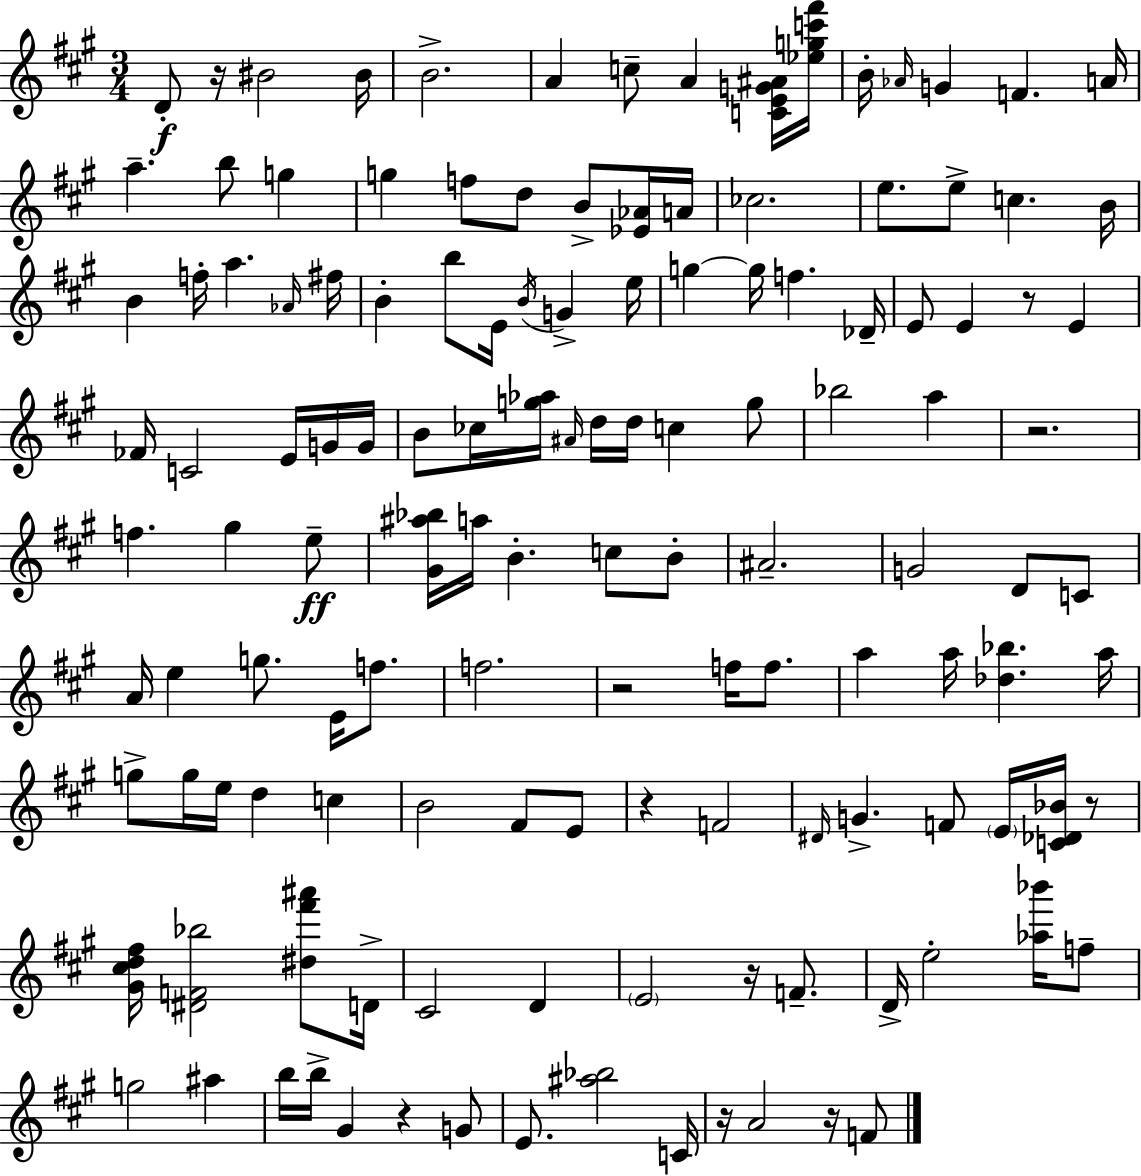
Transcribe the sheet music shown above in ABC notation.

X:1
T:
M:3/4
L:1/8
K:A
!f!.D z/2 ^B4 ^B/2 | !accent!B6 | A2 !tenuto!=c A2 [=CE=G^A]/2 [_e=g=c'f']/2 | .B/2 {_A/2} =G2 =F3 =A/2 |
!tenuto!a3 b =g2 | =g2 =f d !accent!B [_E_A]/2 =A/2 | _c6 | e3/2 !accent!e =c3 B/2 |
B2 .=f/2 a3 {_A/2} ^f/2 | .B2 b E/2 {/B/2} !accent!=G2 e/2 | =g2- =g/2 =f3 !tenuto!_D/2 | E E2 z E2 |
_F/2 =C4 E/2 =G/2 =G/2 | B _c/2 [=g_a]/2 {^A/2} d/2 d/2 =c2 =g | _b4 a2 | z6 |
=f3 g2 !ff!!tenuto!e | [G^a_b]/2 =a/2 .=B3 =c .=B | !tenuto!^A6 | =G4 D =C |
A/2 e2 =g3/2 E/2 =f3/2 | =f6 | z4 =f/2 =f3/2 | a2 a/2 [_d_b]3 a/2 |
!accent!=g =g/2 e/2 d2 =c2 | B4 F E | z2 =F4 | {^D/2} !accent!=G3 =F E/2 [=C_D_B]/2 z |
[Gcdf]/2 [^D=F_b]4 [^d^f'^a'] !accent!=D/2 | C4 D2 | E4 z/2 !tenuto!=F3/2 | !accent!D/2 .e4 [_a_b']/2 !tenuto!=f |
=g4 ^a2 | b/2 !accent!b/2 G2 z2 =G | E3/2 [^a_b]4 =C/2 | z/2 A4 z/2 =F |]